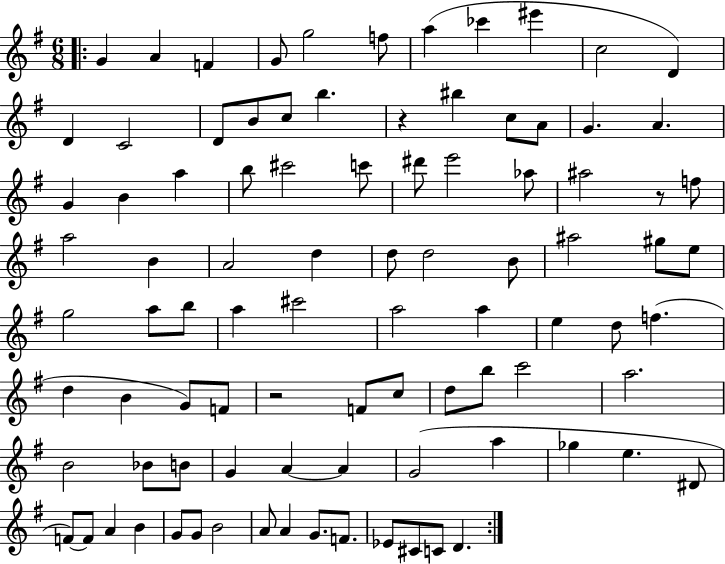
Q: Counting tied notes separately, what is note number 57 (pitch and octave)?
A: F4